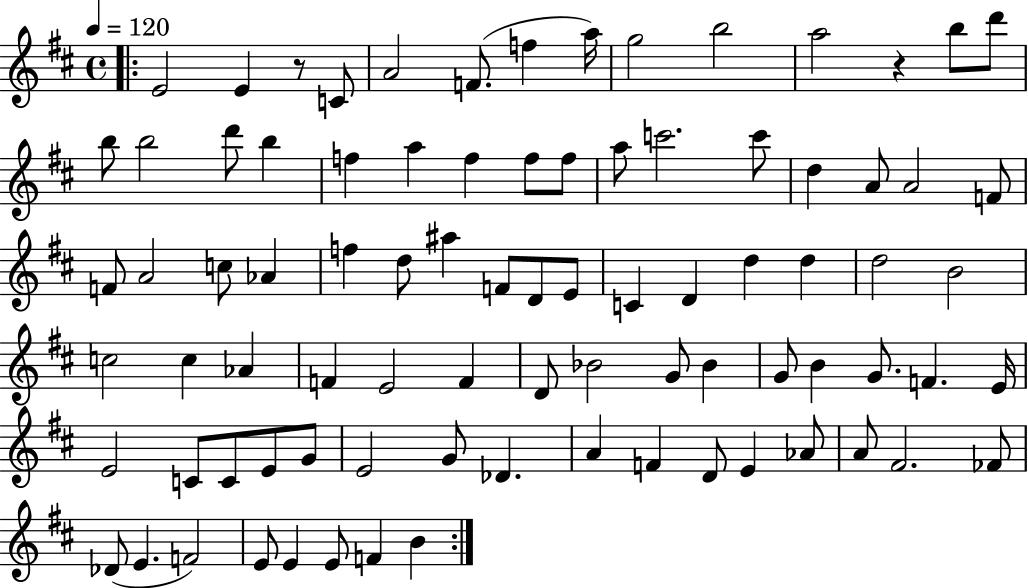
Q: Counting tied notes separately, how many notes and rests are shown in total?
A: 85